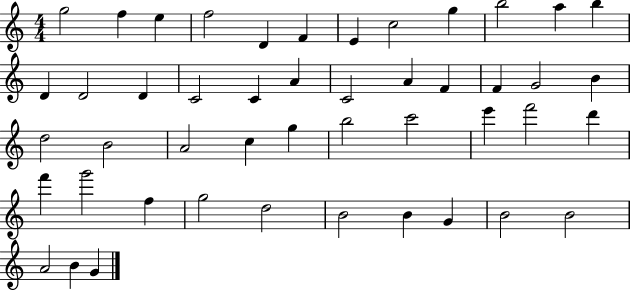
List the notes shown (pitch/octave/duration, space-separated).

G5/h F5/q E5/q F5/h D4/q F4/q E4/q C5/h G5/q B5/h A5/q B5/q D4/q D4/h D4/q C4/h C4/q A4/q C4/h A4/q F4/q F4/q G4/h B4/q D5/h B4/h A4/h C5/q G5/q B5/h C6/h E6/q F6/h D6/q F6/q G6/h F5/q G5/h D5/h B4/h B4/q G4/q B4/h B4/h A4/h B4/q G4/q